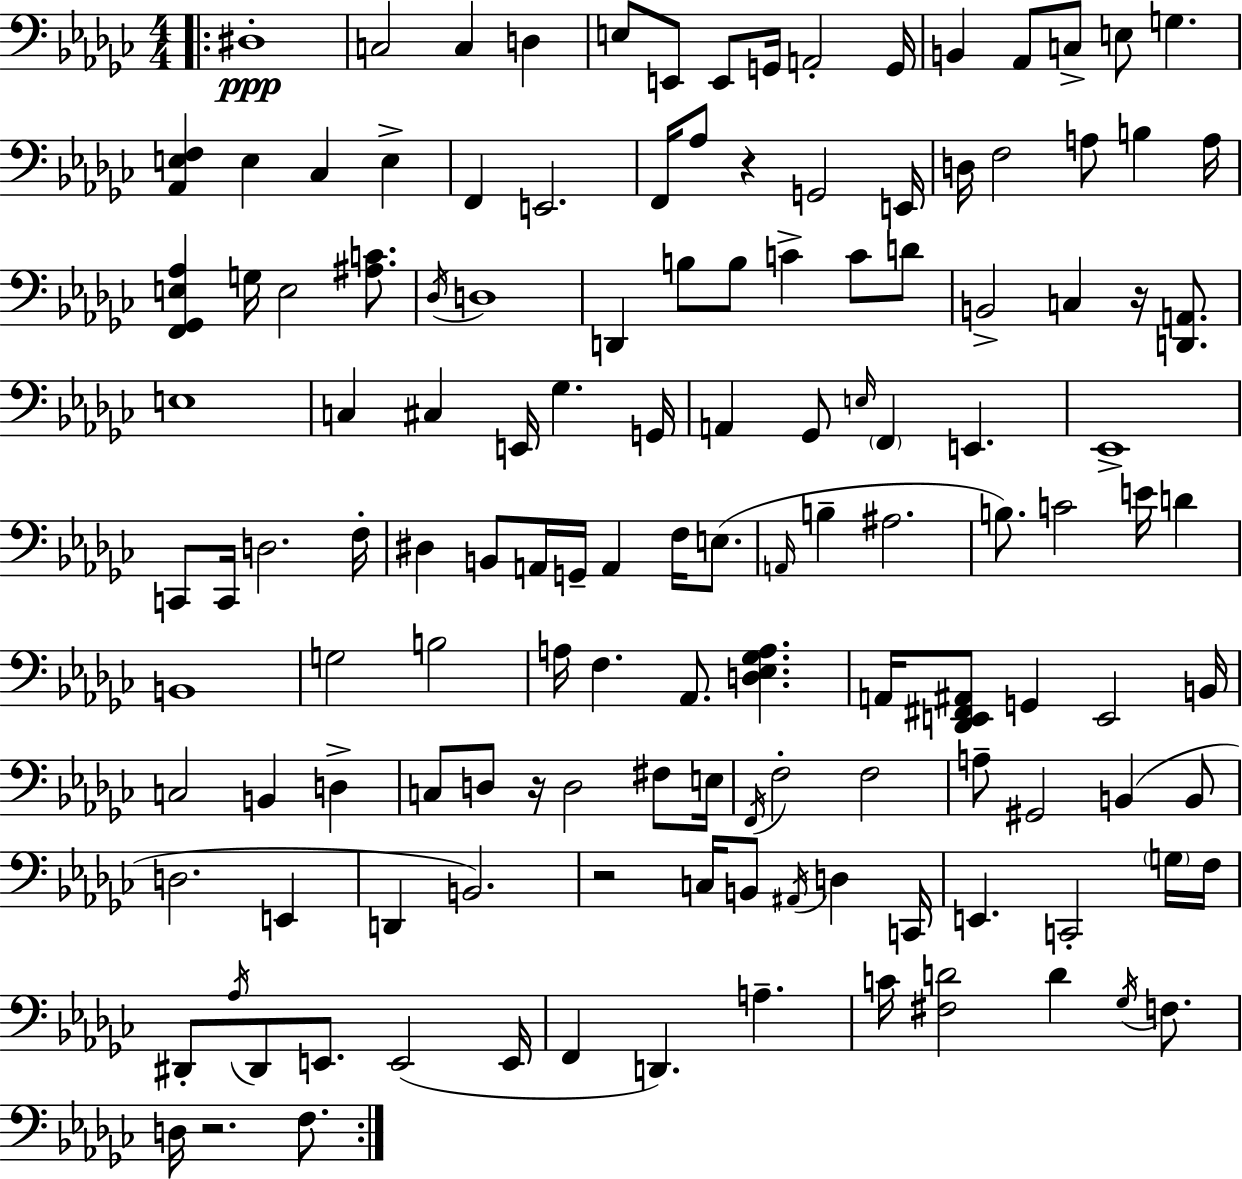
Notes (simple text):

D#3/w C3/h C3/q D3/q E3/e E2/e E2/e G2/s A2/h G2/s B2/q Ab2/e C3/e E3/e G3/q. [Ab2,E3,F3]/q E3/q Cb3/q E3/q F2/q E2/h. F2/s Ab3/e R/q G2/h E2/s D3/s F3/h A3/e B3/q A3/s [F2,Gb2,E3,Ab3]/q G3/s E3/h [A#3,C4]/e. {Db3/s} D3/w D2/q B3/e B3/e C4/q C4/e D4/e B2/h C3/q R/s [D2,A2]/e. E3/w C3/q C#3/q E2/s Gb3/q. G2/s A2/q Gb2/e {E3/s} F2/q E2/q. Eb2/w C2/e C2/s D3/h. F3/s D#3/q B2/e A2/s G2/s A2/q F3/s E3/e. {A2/s} B3/q A#3/h. B3/e. C4/h E4/s D4/q B2/w G3/h B3/h A3/s F3/q. Ab2/e. [D3,Eb3,Gb3,A3]/q. A2/s [Db2,E2,F#2,A#2]/e G2/q E2/h B2/s C3/h B2/q D3/q C3/e D3/e R/s D3/h F#3/e E3/s {F2/s} F3/h F3/h A3/e G#2/h B2/q B2/e D3/h. E2/q D2/q B2/h. R/h C3/s B2/e {A#2/s} D3/q C2/s E2/q. C2/h G3/s F3/s D#2/e {Ab3/s} D#2/e E2/e. E2/h E2/s F2/q D2/q. A3/q. C4/s [F#3,D4]/h D4/q {Gb3/s} F3/e. D3/s R/h. F3/e.